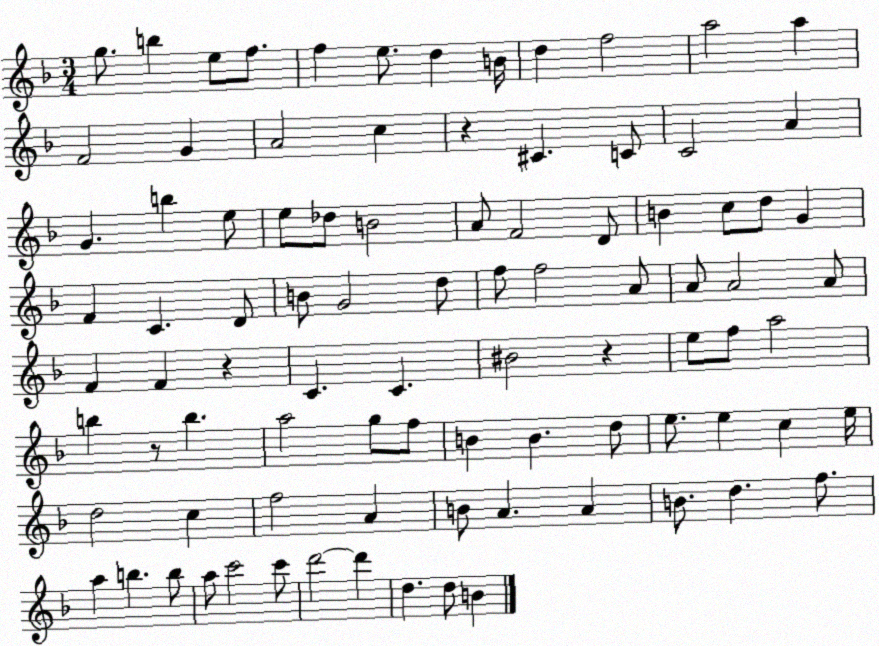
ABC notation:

X:1
T:
M:3/4
L:1/8
K:F
g3/2 =b2 e f3/2 | f2 e3/2 d2 =B/2 | d2 f4 | a4 a2 |
F4 G2 | A4 c2 | z2 ^C3 =C | C4 A2 |
G3 =b2 e | e _d =B4 | A F4 D | =B2 c d G2 |
F2 C3 D | =B G4 d | f f4 A | A A4 A |
F2 F2 z2 | C3 C3 | ^B4 z2 | e f a4 |
=b2 z =b3 | a4 g f | =B2 =B3 d | e3/2 e2 c2 e/2 |
d4 c2 | f4 A2 | =B A3 A2 | =B3/2 d3 f3/2 |
a2 =b3 =b | a c'4 c' | d'4- d'2 | d3 d =B2 |]